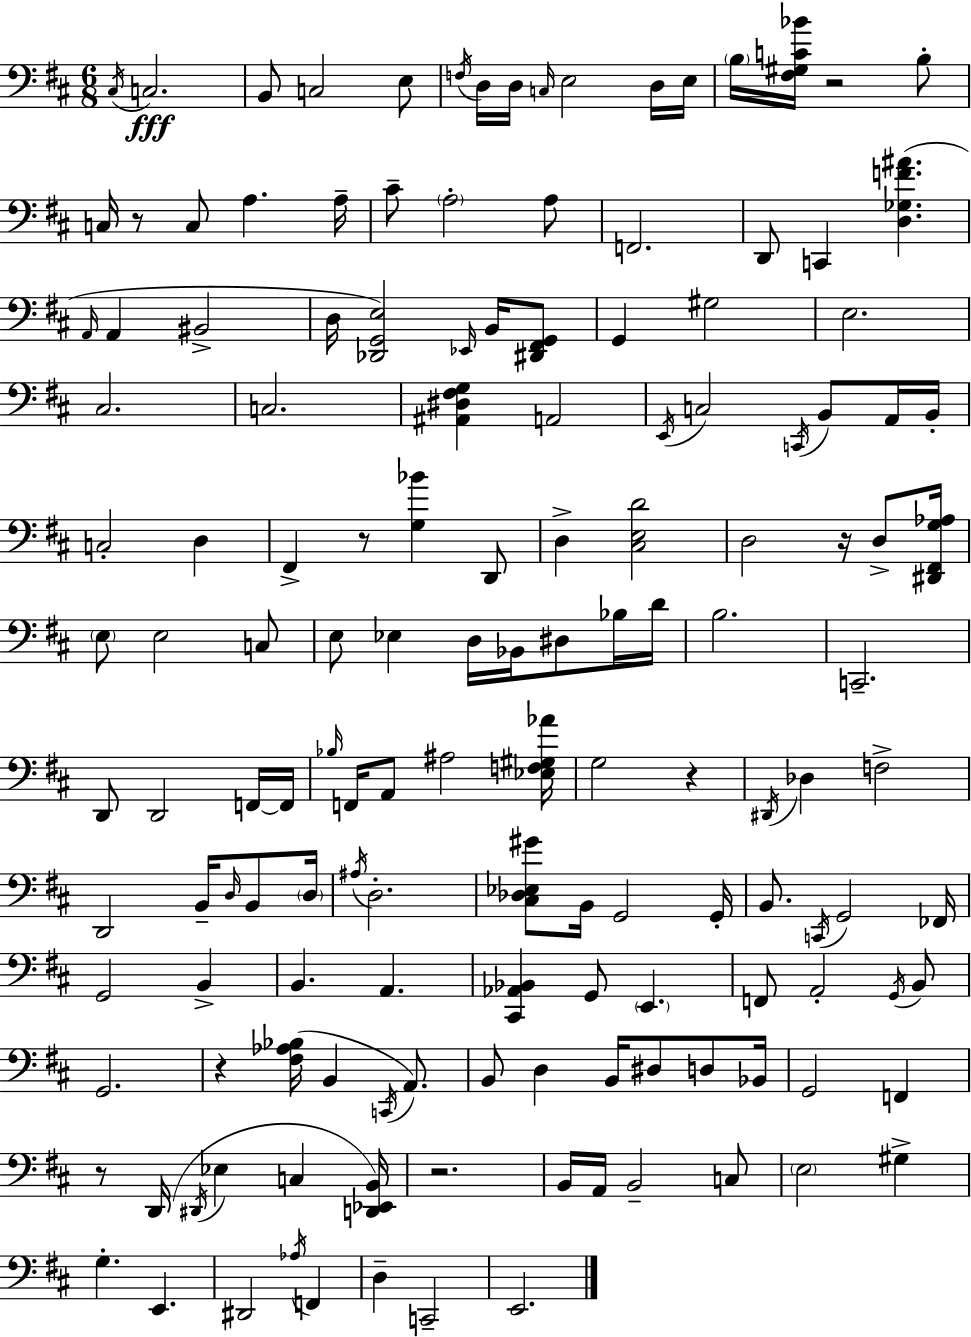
X:1
T:
M:6/8
L:1/8
K:D clef=bass
{/C,/2} !fff!=C,6 | B,, =C,4 E, | {/=F,/2} D,/2 D,/2 {=C,/2} E,4 D,/2 E,/2 | B,/2 [F,^G,=C_B]/2 z4 .=B, |
=C,/2 z =C, A,3 !tenuto!A,/2 | !tenuto!C .A,4 A, | =F,,6 | D,, =C,,2 ([D,_G,=F^A]3 |
{A,,/2} A,,2 !accent!^B,,4 | D,/2 [_D,,G,,E,]4) {_E,,/2} B,,/2 [^D,,F,,G,,] | G,,2 ^G,4 | E,6 |
C,6 | =C,6 | [^A,,^D,F,G,]2 =A,,4 | {/E,,/2} =C,4 {/=C,,/2} B,, A,,/2 .B,,/2 |
.=C,4 D,2 | !accent!F,,2 z [G,_B]2 D,, | !accent!D,2 [C,E,D]4 | D,4 z/2 !accent!D, [^D,,F,,G,_A,]/2 |
E, E,4 =C, | E, _E,2 D,/2 _B,,/2 ^D, _B,/2 =D/2 | B,6 | !tenuto!=C,,6 |
D,, D,,4 =F,,/2- =F,,/2 | {_B,/2} =F,,/2 A,, ^A,4 [_E,=F,^G,_A]/2 | G,4 z2 | {/^D,,/2} _D,2 !accent!=F,4 |
D,,4 !tenuto!B,,/2 {D,/2} B,, D,/2 | {/^A,/2} .D,6 | [C,_D,_E,^G] B,,/2 =G,,4 .=G,,/2 | B,,3/2 {/=C,,/2} G,,4 _F,,/2 |
G,,4 !accent!B,,2 | B,,3 A,,3 | [C,,_A,,_B,,]2 G,, E,,3 | =F,, .A,,4 {/G,,/2} B,, |
G,,6 | z2 ([F,_A,_B,]/2 =B,,2 {/=C,,/2} =A,,3/2) | B,, D,2 B,,/2 ^D, =D, _B,,/2 | G,,4 =F,,2 |
z (D,,/2 {/^D,,/2} _E,2 =C,2 [=D,,_E,,B,,]/2) | z6 | B,,/2 A,,/2 !tenuto!B,,4 =C, | E,4 !accent!^G,2 |
.G,3 E,,3 | ^D,,4 {/_A,/2} =F,,2 | !tenuto!D,2 !tenuto!=C,,4 | E,,6 |]